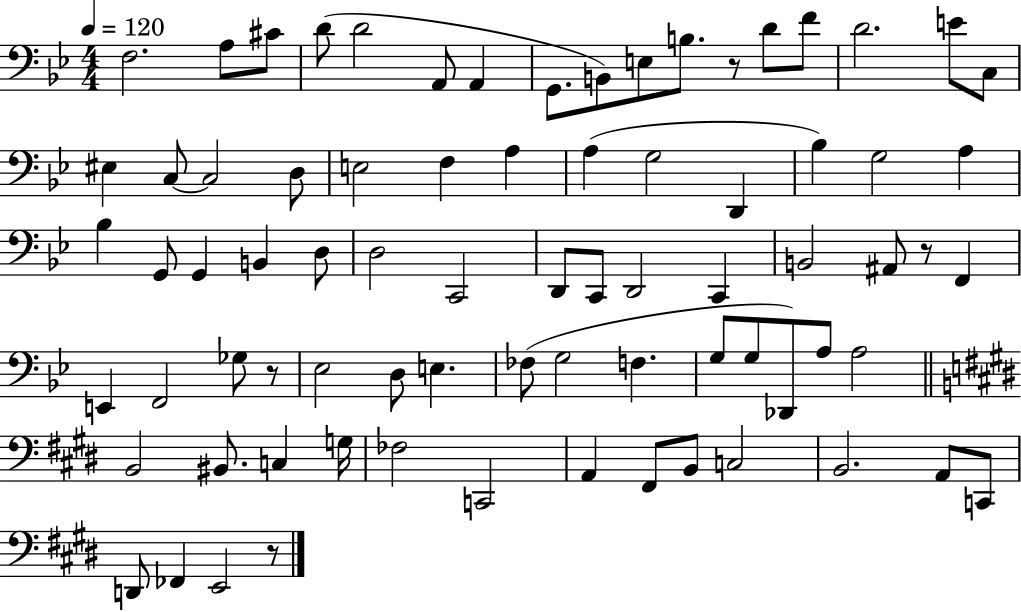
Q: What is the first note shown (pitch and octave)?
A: F3